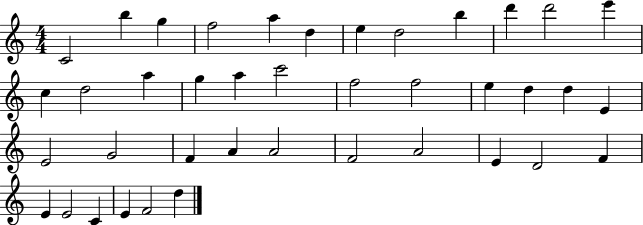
{
  \clef treble
  \numericTimeSignature
  \time 4/4
  \key c \major
  c'2 b''4 g''4 | f''2 a''4 d''4 | e''4 d''2 b''4 | d'''4 d'''2 e'''4 | \break c''4 d''2 a''4 | g''4 a''4 c'''2 | f''2 f''2 | e''4 d''4 d''4 e'4 | \break e'2 g'2 | f'4 a'4 a'2 | f'2 a'2 | e'4 d'2 f'4 | \break e'4 e'2 c'4 | e'4 f'2 d''4 | \bar "|."
}